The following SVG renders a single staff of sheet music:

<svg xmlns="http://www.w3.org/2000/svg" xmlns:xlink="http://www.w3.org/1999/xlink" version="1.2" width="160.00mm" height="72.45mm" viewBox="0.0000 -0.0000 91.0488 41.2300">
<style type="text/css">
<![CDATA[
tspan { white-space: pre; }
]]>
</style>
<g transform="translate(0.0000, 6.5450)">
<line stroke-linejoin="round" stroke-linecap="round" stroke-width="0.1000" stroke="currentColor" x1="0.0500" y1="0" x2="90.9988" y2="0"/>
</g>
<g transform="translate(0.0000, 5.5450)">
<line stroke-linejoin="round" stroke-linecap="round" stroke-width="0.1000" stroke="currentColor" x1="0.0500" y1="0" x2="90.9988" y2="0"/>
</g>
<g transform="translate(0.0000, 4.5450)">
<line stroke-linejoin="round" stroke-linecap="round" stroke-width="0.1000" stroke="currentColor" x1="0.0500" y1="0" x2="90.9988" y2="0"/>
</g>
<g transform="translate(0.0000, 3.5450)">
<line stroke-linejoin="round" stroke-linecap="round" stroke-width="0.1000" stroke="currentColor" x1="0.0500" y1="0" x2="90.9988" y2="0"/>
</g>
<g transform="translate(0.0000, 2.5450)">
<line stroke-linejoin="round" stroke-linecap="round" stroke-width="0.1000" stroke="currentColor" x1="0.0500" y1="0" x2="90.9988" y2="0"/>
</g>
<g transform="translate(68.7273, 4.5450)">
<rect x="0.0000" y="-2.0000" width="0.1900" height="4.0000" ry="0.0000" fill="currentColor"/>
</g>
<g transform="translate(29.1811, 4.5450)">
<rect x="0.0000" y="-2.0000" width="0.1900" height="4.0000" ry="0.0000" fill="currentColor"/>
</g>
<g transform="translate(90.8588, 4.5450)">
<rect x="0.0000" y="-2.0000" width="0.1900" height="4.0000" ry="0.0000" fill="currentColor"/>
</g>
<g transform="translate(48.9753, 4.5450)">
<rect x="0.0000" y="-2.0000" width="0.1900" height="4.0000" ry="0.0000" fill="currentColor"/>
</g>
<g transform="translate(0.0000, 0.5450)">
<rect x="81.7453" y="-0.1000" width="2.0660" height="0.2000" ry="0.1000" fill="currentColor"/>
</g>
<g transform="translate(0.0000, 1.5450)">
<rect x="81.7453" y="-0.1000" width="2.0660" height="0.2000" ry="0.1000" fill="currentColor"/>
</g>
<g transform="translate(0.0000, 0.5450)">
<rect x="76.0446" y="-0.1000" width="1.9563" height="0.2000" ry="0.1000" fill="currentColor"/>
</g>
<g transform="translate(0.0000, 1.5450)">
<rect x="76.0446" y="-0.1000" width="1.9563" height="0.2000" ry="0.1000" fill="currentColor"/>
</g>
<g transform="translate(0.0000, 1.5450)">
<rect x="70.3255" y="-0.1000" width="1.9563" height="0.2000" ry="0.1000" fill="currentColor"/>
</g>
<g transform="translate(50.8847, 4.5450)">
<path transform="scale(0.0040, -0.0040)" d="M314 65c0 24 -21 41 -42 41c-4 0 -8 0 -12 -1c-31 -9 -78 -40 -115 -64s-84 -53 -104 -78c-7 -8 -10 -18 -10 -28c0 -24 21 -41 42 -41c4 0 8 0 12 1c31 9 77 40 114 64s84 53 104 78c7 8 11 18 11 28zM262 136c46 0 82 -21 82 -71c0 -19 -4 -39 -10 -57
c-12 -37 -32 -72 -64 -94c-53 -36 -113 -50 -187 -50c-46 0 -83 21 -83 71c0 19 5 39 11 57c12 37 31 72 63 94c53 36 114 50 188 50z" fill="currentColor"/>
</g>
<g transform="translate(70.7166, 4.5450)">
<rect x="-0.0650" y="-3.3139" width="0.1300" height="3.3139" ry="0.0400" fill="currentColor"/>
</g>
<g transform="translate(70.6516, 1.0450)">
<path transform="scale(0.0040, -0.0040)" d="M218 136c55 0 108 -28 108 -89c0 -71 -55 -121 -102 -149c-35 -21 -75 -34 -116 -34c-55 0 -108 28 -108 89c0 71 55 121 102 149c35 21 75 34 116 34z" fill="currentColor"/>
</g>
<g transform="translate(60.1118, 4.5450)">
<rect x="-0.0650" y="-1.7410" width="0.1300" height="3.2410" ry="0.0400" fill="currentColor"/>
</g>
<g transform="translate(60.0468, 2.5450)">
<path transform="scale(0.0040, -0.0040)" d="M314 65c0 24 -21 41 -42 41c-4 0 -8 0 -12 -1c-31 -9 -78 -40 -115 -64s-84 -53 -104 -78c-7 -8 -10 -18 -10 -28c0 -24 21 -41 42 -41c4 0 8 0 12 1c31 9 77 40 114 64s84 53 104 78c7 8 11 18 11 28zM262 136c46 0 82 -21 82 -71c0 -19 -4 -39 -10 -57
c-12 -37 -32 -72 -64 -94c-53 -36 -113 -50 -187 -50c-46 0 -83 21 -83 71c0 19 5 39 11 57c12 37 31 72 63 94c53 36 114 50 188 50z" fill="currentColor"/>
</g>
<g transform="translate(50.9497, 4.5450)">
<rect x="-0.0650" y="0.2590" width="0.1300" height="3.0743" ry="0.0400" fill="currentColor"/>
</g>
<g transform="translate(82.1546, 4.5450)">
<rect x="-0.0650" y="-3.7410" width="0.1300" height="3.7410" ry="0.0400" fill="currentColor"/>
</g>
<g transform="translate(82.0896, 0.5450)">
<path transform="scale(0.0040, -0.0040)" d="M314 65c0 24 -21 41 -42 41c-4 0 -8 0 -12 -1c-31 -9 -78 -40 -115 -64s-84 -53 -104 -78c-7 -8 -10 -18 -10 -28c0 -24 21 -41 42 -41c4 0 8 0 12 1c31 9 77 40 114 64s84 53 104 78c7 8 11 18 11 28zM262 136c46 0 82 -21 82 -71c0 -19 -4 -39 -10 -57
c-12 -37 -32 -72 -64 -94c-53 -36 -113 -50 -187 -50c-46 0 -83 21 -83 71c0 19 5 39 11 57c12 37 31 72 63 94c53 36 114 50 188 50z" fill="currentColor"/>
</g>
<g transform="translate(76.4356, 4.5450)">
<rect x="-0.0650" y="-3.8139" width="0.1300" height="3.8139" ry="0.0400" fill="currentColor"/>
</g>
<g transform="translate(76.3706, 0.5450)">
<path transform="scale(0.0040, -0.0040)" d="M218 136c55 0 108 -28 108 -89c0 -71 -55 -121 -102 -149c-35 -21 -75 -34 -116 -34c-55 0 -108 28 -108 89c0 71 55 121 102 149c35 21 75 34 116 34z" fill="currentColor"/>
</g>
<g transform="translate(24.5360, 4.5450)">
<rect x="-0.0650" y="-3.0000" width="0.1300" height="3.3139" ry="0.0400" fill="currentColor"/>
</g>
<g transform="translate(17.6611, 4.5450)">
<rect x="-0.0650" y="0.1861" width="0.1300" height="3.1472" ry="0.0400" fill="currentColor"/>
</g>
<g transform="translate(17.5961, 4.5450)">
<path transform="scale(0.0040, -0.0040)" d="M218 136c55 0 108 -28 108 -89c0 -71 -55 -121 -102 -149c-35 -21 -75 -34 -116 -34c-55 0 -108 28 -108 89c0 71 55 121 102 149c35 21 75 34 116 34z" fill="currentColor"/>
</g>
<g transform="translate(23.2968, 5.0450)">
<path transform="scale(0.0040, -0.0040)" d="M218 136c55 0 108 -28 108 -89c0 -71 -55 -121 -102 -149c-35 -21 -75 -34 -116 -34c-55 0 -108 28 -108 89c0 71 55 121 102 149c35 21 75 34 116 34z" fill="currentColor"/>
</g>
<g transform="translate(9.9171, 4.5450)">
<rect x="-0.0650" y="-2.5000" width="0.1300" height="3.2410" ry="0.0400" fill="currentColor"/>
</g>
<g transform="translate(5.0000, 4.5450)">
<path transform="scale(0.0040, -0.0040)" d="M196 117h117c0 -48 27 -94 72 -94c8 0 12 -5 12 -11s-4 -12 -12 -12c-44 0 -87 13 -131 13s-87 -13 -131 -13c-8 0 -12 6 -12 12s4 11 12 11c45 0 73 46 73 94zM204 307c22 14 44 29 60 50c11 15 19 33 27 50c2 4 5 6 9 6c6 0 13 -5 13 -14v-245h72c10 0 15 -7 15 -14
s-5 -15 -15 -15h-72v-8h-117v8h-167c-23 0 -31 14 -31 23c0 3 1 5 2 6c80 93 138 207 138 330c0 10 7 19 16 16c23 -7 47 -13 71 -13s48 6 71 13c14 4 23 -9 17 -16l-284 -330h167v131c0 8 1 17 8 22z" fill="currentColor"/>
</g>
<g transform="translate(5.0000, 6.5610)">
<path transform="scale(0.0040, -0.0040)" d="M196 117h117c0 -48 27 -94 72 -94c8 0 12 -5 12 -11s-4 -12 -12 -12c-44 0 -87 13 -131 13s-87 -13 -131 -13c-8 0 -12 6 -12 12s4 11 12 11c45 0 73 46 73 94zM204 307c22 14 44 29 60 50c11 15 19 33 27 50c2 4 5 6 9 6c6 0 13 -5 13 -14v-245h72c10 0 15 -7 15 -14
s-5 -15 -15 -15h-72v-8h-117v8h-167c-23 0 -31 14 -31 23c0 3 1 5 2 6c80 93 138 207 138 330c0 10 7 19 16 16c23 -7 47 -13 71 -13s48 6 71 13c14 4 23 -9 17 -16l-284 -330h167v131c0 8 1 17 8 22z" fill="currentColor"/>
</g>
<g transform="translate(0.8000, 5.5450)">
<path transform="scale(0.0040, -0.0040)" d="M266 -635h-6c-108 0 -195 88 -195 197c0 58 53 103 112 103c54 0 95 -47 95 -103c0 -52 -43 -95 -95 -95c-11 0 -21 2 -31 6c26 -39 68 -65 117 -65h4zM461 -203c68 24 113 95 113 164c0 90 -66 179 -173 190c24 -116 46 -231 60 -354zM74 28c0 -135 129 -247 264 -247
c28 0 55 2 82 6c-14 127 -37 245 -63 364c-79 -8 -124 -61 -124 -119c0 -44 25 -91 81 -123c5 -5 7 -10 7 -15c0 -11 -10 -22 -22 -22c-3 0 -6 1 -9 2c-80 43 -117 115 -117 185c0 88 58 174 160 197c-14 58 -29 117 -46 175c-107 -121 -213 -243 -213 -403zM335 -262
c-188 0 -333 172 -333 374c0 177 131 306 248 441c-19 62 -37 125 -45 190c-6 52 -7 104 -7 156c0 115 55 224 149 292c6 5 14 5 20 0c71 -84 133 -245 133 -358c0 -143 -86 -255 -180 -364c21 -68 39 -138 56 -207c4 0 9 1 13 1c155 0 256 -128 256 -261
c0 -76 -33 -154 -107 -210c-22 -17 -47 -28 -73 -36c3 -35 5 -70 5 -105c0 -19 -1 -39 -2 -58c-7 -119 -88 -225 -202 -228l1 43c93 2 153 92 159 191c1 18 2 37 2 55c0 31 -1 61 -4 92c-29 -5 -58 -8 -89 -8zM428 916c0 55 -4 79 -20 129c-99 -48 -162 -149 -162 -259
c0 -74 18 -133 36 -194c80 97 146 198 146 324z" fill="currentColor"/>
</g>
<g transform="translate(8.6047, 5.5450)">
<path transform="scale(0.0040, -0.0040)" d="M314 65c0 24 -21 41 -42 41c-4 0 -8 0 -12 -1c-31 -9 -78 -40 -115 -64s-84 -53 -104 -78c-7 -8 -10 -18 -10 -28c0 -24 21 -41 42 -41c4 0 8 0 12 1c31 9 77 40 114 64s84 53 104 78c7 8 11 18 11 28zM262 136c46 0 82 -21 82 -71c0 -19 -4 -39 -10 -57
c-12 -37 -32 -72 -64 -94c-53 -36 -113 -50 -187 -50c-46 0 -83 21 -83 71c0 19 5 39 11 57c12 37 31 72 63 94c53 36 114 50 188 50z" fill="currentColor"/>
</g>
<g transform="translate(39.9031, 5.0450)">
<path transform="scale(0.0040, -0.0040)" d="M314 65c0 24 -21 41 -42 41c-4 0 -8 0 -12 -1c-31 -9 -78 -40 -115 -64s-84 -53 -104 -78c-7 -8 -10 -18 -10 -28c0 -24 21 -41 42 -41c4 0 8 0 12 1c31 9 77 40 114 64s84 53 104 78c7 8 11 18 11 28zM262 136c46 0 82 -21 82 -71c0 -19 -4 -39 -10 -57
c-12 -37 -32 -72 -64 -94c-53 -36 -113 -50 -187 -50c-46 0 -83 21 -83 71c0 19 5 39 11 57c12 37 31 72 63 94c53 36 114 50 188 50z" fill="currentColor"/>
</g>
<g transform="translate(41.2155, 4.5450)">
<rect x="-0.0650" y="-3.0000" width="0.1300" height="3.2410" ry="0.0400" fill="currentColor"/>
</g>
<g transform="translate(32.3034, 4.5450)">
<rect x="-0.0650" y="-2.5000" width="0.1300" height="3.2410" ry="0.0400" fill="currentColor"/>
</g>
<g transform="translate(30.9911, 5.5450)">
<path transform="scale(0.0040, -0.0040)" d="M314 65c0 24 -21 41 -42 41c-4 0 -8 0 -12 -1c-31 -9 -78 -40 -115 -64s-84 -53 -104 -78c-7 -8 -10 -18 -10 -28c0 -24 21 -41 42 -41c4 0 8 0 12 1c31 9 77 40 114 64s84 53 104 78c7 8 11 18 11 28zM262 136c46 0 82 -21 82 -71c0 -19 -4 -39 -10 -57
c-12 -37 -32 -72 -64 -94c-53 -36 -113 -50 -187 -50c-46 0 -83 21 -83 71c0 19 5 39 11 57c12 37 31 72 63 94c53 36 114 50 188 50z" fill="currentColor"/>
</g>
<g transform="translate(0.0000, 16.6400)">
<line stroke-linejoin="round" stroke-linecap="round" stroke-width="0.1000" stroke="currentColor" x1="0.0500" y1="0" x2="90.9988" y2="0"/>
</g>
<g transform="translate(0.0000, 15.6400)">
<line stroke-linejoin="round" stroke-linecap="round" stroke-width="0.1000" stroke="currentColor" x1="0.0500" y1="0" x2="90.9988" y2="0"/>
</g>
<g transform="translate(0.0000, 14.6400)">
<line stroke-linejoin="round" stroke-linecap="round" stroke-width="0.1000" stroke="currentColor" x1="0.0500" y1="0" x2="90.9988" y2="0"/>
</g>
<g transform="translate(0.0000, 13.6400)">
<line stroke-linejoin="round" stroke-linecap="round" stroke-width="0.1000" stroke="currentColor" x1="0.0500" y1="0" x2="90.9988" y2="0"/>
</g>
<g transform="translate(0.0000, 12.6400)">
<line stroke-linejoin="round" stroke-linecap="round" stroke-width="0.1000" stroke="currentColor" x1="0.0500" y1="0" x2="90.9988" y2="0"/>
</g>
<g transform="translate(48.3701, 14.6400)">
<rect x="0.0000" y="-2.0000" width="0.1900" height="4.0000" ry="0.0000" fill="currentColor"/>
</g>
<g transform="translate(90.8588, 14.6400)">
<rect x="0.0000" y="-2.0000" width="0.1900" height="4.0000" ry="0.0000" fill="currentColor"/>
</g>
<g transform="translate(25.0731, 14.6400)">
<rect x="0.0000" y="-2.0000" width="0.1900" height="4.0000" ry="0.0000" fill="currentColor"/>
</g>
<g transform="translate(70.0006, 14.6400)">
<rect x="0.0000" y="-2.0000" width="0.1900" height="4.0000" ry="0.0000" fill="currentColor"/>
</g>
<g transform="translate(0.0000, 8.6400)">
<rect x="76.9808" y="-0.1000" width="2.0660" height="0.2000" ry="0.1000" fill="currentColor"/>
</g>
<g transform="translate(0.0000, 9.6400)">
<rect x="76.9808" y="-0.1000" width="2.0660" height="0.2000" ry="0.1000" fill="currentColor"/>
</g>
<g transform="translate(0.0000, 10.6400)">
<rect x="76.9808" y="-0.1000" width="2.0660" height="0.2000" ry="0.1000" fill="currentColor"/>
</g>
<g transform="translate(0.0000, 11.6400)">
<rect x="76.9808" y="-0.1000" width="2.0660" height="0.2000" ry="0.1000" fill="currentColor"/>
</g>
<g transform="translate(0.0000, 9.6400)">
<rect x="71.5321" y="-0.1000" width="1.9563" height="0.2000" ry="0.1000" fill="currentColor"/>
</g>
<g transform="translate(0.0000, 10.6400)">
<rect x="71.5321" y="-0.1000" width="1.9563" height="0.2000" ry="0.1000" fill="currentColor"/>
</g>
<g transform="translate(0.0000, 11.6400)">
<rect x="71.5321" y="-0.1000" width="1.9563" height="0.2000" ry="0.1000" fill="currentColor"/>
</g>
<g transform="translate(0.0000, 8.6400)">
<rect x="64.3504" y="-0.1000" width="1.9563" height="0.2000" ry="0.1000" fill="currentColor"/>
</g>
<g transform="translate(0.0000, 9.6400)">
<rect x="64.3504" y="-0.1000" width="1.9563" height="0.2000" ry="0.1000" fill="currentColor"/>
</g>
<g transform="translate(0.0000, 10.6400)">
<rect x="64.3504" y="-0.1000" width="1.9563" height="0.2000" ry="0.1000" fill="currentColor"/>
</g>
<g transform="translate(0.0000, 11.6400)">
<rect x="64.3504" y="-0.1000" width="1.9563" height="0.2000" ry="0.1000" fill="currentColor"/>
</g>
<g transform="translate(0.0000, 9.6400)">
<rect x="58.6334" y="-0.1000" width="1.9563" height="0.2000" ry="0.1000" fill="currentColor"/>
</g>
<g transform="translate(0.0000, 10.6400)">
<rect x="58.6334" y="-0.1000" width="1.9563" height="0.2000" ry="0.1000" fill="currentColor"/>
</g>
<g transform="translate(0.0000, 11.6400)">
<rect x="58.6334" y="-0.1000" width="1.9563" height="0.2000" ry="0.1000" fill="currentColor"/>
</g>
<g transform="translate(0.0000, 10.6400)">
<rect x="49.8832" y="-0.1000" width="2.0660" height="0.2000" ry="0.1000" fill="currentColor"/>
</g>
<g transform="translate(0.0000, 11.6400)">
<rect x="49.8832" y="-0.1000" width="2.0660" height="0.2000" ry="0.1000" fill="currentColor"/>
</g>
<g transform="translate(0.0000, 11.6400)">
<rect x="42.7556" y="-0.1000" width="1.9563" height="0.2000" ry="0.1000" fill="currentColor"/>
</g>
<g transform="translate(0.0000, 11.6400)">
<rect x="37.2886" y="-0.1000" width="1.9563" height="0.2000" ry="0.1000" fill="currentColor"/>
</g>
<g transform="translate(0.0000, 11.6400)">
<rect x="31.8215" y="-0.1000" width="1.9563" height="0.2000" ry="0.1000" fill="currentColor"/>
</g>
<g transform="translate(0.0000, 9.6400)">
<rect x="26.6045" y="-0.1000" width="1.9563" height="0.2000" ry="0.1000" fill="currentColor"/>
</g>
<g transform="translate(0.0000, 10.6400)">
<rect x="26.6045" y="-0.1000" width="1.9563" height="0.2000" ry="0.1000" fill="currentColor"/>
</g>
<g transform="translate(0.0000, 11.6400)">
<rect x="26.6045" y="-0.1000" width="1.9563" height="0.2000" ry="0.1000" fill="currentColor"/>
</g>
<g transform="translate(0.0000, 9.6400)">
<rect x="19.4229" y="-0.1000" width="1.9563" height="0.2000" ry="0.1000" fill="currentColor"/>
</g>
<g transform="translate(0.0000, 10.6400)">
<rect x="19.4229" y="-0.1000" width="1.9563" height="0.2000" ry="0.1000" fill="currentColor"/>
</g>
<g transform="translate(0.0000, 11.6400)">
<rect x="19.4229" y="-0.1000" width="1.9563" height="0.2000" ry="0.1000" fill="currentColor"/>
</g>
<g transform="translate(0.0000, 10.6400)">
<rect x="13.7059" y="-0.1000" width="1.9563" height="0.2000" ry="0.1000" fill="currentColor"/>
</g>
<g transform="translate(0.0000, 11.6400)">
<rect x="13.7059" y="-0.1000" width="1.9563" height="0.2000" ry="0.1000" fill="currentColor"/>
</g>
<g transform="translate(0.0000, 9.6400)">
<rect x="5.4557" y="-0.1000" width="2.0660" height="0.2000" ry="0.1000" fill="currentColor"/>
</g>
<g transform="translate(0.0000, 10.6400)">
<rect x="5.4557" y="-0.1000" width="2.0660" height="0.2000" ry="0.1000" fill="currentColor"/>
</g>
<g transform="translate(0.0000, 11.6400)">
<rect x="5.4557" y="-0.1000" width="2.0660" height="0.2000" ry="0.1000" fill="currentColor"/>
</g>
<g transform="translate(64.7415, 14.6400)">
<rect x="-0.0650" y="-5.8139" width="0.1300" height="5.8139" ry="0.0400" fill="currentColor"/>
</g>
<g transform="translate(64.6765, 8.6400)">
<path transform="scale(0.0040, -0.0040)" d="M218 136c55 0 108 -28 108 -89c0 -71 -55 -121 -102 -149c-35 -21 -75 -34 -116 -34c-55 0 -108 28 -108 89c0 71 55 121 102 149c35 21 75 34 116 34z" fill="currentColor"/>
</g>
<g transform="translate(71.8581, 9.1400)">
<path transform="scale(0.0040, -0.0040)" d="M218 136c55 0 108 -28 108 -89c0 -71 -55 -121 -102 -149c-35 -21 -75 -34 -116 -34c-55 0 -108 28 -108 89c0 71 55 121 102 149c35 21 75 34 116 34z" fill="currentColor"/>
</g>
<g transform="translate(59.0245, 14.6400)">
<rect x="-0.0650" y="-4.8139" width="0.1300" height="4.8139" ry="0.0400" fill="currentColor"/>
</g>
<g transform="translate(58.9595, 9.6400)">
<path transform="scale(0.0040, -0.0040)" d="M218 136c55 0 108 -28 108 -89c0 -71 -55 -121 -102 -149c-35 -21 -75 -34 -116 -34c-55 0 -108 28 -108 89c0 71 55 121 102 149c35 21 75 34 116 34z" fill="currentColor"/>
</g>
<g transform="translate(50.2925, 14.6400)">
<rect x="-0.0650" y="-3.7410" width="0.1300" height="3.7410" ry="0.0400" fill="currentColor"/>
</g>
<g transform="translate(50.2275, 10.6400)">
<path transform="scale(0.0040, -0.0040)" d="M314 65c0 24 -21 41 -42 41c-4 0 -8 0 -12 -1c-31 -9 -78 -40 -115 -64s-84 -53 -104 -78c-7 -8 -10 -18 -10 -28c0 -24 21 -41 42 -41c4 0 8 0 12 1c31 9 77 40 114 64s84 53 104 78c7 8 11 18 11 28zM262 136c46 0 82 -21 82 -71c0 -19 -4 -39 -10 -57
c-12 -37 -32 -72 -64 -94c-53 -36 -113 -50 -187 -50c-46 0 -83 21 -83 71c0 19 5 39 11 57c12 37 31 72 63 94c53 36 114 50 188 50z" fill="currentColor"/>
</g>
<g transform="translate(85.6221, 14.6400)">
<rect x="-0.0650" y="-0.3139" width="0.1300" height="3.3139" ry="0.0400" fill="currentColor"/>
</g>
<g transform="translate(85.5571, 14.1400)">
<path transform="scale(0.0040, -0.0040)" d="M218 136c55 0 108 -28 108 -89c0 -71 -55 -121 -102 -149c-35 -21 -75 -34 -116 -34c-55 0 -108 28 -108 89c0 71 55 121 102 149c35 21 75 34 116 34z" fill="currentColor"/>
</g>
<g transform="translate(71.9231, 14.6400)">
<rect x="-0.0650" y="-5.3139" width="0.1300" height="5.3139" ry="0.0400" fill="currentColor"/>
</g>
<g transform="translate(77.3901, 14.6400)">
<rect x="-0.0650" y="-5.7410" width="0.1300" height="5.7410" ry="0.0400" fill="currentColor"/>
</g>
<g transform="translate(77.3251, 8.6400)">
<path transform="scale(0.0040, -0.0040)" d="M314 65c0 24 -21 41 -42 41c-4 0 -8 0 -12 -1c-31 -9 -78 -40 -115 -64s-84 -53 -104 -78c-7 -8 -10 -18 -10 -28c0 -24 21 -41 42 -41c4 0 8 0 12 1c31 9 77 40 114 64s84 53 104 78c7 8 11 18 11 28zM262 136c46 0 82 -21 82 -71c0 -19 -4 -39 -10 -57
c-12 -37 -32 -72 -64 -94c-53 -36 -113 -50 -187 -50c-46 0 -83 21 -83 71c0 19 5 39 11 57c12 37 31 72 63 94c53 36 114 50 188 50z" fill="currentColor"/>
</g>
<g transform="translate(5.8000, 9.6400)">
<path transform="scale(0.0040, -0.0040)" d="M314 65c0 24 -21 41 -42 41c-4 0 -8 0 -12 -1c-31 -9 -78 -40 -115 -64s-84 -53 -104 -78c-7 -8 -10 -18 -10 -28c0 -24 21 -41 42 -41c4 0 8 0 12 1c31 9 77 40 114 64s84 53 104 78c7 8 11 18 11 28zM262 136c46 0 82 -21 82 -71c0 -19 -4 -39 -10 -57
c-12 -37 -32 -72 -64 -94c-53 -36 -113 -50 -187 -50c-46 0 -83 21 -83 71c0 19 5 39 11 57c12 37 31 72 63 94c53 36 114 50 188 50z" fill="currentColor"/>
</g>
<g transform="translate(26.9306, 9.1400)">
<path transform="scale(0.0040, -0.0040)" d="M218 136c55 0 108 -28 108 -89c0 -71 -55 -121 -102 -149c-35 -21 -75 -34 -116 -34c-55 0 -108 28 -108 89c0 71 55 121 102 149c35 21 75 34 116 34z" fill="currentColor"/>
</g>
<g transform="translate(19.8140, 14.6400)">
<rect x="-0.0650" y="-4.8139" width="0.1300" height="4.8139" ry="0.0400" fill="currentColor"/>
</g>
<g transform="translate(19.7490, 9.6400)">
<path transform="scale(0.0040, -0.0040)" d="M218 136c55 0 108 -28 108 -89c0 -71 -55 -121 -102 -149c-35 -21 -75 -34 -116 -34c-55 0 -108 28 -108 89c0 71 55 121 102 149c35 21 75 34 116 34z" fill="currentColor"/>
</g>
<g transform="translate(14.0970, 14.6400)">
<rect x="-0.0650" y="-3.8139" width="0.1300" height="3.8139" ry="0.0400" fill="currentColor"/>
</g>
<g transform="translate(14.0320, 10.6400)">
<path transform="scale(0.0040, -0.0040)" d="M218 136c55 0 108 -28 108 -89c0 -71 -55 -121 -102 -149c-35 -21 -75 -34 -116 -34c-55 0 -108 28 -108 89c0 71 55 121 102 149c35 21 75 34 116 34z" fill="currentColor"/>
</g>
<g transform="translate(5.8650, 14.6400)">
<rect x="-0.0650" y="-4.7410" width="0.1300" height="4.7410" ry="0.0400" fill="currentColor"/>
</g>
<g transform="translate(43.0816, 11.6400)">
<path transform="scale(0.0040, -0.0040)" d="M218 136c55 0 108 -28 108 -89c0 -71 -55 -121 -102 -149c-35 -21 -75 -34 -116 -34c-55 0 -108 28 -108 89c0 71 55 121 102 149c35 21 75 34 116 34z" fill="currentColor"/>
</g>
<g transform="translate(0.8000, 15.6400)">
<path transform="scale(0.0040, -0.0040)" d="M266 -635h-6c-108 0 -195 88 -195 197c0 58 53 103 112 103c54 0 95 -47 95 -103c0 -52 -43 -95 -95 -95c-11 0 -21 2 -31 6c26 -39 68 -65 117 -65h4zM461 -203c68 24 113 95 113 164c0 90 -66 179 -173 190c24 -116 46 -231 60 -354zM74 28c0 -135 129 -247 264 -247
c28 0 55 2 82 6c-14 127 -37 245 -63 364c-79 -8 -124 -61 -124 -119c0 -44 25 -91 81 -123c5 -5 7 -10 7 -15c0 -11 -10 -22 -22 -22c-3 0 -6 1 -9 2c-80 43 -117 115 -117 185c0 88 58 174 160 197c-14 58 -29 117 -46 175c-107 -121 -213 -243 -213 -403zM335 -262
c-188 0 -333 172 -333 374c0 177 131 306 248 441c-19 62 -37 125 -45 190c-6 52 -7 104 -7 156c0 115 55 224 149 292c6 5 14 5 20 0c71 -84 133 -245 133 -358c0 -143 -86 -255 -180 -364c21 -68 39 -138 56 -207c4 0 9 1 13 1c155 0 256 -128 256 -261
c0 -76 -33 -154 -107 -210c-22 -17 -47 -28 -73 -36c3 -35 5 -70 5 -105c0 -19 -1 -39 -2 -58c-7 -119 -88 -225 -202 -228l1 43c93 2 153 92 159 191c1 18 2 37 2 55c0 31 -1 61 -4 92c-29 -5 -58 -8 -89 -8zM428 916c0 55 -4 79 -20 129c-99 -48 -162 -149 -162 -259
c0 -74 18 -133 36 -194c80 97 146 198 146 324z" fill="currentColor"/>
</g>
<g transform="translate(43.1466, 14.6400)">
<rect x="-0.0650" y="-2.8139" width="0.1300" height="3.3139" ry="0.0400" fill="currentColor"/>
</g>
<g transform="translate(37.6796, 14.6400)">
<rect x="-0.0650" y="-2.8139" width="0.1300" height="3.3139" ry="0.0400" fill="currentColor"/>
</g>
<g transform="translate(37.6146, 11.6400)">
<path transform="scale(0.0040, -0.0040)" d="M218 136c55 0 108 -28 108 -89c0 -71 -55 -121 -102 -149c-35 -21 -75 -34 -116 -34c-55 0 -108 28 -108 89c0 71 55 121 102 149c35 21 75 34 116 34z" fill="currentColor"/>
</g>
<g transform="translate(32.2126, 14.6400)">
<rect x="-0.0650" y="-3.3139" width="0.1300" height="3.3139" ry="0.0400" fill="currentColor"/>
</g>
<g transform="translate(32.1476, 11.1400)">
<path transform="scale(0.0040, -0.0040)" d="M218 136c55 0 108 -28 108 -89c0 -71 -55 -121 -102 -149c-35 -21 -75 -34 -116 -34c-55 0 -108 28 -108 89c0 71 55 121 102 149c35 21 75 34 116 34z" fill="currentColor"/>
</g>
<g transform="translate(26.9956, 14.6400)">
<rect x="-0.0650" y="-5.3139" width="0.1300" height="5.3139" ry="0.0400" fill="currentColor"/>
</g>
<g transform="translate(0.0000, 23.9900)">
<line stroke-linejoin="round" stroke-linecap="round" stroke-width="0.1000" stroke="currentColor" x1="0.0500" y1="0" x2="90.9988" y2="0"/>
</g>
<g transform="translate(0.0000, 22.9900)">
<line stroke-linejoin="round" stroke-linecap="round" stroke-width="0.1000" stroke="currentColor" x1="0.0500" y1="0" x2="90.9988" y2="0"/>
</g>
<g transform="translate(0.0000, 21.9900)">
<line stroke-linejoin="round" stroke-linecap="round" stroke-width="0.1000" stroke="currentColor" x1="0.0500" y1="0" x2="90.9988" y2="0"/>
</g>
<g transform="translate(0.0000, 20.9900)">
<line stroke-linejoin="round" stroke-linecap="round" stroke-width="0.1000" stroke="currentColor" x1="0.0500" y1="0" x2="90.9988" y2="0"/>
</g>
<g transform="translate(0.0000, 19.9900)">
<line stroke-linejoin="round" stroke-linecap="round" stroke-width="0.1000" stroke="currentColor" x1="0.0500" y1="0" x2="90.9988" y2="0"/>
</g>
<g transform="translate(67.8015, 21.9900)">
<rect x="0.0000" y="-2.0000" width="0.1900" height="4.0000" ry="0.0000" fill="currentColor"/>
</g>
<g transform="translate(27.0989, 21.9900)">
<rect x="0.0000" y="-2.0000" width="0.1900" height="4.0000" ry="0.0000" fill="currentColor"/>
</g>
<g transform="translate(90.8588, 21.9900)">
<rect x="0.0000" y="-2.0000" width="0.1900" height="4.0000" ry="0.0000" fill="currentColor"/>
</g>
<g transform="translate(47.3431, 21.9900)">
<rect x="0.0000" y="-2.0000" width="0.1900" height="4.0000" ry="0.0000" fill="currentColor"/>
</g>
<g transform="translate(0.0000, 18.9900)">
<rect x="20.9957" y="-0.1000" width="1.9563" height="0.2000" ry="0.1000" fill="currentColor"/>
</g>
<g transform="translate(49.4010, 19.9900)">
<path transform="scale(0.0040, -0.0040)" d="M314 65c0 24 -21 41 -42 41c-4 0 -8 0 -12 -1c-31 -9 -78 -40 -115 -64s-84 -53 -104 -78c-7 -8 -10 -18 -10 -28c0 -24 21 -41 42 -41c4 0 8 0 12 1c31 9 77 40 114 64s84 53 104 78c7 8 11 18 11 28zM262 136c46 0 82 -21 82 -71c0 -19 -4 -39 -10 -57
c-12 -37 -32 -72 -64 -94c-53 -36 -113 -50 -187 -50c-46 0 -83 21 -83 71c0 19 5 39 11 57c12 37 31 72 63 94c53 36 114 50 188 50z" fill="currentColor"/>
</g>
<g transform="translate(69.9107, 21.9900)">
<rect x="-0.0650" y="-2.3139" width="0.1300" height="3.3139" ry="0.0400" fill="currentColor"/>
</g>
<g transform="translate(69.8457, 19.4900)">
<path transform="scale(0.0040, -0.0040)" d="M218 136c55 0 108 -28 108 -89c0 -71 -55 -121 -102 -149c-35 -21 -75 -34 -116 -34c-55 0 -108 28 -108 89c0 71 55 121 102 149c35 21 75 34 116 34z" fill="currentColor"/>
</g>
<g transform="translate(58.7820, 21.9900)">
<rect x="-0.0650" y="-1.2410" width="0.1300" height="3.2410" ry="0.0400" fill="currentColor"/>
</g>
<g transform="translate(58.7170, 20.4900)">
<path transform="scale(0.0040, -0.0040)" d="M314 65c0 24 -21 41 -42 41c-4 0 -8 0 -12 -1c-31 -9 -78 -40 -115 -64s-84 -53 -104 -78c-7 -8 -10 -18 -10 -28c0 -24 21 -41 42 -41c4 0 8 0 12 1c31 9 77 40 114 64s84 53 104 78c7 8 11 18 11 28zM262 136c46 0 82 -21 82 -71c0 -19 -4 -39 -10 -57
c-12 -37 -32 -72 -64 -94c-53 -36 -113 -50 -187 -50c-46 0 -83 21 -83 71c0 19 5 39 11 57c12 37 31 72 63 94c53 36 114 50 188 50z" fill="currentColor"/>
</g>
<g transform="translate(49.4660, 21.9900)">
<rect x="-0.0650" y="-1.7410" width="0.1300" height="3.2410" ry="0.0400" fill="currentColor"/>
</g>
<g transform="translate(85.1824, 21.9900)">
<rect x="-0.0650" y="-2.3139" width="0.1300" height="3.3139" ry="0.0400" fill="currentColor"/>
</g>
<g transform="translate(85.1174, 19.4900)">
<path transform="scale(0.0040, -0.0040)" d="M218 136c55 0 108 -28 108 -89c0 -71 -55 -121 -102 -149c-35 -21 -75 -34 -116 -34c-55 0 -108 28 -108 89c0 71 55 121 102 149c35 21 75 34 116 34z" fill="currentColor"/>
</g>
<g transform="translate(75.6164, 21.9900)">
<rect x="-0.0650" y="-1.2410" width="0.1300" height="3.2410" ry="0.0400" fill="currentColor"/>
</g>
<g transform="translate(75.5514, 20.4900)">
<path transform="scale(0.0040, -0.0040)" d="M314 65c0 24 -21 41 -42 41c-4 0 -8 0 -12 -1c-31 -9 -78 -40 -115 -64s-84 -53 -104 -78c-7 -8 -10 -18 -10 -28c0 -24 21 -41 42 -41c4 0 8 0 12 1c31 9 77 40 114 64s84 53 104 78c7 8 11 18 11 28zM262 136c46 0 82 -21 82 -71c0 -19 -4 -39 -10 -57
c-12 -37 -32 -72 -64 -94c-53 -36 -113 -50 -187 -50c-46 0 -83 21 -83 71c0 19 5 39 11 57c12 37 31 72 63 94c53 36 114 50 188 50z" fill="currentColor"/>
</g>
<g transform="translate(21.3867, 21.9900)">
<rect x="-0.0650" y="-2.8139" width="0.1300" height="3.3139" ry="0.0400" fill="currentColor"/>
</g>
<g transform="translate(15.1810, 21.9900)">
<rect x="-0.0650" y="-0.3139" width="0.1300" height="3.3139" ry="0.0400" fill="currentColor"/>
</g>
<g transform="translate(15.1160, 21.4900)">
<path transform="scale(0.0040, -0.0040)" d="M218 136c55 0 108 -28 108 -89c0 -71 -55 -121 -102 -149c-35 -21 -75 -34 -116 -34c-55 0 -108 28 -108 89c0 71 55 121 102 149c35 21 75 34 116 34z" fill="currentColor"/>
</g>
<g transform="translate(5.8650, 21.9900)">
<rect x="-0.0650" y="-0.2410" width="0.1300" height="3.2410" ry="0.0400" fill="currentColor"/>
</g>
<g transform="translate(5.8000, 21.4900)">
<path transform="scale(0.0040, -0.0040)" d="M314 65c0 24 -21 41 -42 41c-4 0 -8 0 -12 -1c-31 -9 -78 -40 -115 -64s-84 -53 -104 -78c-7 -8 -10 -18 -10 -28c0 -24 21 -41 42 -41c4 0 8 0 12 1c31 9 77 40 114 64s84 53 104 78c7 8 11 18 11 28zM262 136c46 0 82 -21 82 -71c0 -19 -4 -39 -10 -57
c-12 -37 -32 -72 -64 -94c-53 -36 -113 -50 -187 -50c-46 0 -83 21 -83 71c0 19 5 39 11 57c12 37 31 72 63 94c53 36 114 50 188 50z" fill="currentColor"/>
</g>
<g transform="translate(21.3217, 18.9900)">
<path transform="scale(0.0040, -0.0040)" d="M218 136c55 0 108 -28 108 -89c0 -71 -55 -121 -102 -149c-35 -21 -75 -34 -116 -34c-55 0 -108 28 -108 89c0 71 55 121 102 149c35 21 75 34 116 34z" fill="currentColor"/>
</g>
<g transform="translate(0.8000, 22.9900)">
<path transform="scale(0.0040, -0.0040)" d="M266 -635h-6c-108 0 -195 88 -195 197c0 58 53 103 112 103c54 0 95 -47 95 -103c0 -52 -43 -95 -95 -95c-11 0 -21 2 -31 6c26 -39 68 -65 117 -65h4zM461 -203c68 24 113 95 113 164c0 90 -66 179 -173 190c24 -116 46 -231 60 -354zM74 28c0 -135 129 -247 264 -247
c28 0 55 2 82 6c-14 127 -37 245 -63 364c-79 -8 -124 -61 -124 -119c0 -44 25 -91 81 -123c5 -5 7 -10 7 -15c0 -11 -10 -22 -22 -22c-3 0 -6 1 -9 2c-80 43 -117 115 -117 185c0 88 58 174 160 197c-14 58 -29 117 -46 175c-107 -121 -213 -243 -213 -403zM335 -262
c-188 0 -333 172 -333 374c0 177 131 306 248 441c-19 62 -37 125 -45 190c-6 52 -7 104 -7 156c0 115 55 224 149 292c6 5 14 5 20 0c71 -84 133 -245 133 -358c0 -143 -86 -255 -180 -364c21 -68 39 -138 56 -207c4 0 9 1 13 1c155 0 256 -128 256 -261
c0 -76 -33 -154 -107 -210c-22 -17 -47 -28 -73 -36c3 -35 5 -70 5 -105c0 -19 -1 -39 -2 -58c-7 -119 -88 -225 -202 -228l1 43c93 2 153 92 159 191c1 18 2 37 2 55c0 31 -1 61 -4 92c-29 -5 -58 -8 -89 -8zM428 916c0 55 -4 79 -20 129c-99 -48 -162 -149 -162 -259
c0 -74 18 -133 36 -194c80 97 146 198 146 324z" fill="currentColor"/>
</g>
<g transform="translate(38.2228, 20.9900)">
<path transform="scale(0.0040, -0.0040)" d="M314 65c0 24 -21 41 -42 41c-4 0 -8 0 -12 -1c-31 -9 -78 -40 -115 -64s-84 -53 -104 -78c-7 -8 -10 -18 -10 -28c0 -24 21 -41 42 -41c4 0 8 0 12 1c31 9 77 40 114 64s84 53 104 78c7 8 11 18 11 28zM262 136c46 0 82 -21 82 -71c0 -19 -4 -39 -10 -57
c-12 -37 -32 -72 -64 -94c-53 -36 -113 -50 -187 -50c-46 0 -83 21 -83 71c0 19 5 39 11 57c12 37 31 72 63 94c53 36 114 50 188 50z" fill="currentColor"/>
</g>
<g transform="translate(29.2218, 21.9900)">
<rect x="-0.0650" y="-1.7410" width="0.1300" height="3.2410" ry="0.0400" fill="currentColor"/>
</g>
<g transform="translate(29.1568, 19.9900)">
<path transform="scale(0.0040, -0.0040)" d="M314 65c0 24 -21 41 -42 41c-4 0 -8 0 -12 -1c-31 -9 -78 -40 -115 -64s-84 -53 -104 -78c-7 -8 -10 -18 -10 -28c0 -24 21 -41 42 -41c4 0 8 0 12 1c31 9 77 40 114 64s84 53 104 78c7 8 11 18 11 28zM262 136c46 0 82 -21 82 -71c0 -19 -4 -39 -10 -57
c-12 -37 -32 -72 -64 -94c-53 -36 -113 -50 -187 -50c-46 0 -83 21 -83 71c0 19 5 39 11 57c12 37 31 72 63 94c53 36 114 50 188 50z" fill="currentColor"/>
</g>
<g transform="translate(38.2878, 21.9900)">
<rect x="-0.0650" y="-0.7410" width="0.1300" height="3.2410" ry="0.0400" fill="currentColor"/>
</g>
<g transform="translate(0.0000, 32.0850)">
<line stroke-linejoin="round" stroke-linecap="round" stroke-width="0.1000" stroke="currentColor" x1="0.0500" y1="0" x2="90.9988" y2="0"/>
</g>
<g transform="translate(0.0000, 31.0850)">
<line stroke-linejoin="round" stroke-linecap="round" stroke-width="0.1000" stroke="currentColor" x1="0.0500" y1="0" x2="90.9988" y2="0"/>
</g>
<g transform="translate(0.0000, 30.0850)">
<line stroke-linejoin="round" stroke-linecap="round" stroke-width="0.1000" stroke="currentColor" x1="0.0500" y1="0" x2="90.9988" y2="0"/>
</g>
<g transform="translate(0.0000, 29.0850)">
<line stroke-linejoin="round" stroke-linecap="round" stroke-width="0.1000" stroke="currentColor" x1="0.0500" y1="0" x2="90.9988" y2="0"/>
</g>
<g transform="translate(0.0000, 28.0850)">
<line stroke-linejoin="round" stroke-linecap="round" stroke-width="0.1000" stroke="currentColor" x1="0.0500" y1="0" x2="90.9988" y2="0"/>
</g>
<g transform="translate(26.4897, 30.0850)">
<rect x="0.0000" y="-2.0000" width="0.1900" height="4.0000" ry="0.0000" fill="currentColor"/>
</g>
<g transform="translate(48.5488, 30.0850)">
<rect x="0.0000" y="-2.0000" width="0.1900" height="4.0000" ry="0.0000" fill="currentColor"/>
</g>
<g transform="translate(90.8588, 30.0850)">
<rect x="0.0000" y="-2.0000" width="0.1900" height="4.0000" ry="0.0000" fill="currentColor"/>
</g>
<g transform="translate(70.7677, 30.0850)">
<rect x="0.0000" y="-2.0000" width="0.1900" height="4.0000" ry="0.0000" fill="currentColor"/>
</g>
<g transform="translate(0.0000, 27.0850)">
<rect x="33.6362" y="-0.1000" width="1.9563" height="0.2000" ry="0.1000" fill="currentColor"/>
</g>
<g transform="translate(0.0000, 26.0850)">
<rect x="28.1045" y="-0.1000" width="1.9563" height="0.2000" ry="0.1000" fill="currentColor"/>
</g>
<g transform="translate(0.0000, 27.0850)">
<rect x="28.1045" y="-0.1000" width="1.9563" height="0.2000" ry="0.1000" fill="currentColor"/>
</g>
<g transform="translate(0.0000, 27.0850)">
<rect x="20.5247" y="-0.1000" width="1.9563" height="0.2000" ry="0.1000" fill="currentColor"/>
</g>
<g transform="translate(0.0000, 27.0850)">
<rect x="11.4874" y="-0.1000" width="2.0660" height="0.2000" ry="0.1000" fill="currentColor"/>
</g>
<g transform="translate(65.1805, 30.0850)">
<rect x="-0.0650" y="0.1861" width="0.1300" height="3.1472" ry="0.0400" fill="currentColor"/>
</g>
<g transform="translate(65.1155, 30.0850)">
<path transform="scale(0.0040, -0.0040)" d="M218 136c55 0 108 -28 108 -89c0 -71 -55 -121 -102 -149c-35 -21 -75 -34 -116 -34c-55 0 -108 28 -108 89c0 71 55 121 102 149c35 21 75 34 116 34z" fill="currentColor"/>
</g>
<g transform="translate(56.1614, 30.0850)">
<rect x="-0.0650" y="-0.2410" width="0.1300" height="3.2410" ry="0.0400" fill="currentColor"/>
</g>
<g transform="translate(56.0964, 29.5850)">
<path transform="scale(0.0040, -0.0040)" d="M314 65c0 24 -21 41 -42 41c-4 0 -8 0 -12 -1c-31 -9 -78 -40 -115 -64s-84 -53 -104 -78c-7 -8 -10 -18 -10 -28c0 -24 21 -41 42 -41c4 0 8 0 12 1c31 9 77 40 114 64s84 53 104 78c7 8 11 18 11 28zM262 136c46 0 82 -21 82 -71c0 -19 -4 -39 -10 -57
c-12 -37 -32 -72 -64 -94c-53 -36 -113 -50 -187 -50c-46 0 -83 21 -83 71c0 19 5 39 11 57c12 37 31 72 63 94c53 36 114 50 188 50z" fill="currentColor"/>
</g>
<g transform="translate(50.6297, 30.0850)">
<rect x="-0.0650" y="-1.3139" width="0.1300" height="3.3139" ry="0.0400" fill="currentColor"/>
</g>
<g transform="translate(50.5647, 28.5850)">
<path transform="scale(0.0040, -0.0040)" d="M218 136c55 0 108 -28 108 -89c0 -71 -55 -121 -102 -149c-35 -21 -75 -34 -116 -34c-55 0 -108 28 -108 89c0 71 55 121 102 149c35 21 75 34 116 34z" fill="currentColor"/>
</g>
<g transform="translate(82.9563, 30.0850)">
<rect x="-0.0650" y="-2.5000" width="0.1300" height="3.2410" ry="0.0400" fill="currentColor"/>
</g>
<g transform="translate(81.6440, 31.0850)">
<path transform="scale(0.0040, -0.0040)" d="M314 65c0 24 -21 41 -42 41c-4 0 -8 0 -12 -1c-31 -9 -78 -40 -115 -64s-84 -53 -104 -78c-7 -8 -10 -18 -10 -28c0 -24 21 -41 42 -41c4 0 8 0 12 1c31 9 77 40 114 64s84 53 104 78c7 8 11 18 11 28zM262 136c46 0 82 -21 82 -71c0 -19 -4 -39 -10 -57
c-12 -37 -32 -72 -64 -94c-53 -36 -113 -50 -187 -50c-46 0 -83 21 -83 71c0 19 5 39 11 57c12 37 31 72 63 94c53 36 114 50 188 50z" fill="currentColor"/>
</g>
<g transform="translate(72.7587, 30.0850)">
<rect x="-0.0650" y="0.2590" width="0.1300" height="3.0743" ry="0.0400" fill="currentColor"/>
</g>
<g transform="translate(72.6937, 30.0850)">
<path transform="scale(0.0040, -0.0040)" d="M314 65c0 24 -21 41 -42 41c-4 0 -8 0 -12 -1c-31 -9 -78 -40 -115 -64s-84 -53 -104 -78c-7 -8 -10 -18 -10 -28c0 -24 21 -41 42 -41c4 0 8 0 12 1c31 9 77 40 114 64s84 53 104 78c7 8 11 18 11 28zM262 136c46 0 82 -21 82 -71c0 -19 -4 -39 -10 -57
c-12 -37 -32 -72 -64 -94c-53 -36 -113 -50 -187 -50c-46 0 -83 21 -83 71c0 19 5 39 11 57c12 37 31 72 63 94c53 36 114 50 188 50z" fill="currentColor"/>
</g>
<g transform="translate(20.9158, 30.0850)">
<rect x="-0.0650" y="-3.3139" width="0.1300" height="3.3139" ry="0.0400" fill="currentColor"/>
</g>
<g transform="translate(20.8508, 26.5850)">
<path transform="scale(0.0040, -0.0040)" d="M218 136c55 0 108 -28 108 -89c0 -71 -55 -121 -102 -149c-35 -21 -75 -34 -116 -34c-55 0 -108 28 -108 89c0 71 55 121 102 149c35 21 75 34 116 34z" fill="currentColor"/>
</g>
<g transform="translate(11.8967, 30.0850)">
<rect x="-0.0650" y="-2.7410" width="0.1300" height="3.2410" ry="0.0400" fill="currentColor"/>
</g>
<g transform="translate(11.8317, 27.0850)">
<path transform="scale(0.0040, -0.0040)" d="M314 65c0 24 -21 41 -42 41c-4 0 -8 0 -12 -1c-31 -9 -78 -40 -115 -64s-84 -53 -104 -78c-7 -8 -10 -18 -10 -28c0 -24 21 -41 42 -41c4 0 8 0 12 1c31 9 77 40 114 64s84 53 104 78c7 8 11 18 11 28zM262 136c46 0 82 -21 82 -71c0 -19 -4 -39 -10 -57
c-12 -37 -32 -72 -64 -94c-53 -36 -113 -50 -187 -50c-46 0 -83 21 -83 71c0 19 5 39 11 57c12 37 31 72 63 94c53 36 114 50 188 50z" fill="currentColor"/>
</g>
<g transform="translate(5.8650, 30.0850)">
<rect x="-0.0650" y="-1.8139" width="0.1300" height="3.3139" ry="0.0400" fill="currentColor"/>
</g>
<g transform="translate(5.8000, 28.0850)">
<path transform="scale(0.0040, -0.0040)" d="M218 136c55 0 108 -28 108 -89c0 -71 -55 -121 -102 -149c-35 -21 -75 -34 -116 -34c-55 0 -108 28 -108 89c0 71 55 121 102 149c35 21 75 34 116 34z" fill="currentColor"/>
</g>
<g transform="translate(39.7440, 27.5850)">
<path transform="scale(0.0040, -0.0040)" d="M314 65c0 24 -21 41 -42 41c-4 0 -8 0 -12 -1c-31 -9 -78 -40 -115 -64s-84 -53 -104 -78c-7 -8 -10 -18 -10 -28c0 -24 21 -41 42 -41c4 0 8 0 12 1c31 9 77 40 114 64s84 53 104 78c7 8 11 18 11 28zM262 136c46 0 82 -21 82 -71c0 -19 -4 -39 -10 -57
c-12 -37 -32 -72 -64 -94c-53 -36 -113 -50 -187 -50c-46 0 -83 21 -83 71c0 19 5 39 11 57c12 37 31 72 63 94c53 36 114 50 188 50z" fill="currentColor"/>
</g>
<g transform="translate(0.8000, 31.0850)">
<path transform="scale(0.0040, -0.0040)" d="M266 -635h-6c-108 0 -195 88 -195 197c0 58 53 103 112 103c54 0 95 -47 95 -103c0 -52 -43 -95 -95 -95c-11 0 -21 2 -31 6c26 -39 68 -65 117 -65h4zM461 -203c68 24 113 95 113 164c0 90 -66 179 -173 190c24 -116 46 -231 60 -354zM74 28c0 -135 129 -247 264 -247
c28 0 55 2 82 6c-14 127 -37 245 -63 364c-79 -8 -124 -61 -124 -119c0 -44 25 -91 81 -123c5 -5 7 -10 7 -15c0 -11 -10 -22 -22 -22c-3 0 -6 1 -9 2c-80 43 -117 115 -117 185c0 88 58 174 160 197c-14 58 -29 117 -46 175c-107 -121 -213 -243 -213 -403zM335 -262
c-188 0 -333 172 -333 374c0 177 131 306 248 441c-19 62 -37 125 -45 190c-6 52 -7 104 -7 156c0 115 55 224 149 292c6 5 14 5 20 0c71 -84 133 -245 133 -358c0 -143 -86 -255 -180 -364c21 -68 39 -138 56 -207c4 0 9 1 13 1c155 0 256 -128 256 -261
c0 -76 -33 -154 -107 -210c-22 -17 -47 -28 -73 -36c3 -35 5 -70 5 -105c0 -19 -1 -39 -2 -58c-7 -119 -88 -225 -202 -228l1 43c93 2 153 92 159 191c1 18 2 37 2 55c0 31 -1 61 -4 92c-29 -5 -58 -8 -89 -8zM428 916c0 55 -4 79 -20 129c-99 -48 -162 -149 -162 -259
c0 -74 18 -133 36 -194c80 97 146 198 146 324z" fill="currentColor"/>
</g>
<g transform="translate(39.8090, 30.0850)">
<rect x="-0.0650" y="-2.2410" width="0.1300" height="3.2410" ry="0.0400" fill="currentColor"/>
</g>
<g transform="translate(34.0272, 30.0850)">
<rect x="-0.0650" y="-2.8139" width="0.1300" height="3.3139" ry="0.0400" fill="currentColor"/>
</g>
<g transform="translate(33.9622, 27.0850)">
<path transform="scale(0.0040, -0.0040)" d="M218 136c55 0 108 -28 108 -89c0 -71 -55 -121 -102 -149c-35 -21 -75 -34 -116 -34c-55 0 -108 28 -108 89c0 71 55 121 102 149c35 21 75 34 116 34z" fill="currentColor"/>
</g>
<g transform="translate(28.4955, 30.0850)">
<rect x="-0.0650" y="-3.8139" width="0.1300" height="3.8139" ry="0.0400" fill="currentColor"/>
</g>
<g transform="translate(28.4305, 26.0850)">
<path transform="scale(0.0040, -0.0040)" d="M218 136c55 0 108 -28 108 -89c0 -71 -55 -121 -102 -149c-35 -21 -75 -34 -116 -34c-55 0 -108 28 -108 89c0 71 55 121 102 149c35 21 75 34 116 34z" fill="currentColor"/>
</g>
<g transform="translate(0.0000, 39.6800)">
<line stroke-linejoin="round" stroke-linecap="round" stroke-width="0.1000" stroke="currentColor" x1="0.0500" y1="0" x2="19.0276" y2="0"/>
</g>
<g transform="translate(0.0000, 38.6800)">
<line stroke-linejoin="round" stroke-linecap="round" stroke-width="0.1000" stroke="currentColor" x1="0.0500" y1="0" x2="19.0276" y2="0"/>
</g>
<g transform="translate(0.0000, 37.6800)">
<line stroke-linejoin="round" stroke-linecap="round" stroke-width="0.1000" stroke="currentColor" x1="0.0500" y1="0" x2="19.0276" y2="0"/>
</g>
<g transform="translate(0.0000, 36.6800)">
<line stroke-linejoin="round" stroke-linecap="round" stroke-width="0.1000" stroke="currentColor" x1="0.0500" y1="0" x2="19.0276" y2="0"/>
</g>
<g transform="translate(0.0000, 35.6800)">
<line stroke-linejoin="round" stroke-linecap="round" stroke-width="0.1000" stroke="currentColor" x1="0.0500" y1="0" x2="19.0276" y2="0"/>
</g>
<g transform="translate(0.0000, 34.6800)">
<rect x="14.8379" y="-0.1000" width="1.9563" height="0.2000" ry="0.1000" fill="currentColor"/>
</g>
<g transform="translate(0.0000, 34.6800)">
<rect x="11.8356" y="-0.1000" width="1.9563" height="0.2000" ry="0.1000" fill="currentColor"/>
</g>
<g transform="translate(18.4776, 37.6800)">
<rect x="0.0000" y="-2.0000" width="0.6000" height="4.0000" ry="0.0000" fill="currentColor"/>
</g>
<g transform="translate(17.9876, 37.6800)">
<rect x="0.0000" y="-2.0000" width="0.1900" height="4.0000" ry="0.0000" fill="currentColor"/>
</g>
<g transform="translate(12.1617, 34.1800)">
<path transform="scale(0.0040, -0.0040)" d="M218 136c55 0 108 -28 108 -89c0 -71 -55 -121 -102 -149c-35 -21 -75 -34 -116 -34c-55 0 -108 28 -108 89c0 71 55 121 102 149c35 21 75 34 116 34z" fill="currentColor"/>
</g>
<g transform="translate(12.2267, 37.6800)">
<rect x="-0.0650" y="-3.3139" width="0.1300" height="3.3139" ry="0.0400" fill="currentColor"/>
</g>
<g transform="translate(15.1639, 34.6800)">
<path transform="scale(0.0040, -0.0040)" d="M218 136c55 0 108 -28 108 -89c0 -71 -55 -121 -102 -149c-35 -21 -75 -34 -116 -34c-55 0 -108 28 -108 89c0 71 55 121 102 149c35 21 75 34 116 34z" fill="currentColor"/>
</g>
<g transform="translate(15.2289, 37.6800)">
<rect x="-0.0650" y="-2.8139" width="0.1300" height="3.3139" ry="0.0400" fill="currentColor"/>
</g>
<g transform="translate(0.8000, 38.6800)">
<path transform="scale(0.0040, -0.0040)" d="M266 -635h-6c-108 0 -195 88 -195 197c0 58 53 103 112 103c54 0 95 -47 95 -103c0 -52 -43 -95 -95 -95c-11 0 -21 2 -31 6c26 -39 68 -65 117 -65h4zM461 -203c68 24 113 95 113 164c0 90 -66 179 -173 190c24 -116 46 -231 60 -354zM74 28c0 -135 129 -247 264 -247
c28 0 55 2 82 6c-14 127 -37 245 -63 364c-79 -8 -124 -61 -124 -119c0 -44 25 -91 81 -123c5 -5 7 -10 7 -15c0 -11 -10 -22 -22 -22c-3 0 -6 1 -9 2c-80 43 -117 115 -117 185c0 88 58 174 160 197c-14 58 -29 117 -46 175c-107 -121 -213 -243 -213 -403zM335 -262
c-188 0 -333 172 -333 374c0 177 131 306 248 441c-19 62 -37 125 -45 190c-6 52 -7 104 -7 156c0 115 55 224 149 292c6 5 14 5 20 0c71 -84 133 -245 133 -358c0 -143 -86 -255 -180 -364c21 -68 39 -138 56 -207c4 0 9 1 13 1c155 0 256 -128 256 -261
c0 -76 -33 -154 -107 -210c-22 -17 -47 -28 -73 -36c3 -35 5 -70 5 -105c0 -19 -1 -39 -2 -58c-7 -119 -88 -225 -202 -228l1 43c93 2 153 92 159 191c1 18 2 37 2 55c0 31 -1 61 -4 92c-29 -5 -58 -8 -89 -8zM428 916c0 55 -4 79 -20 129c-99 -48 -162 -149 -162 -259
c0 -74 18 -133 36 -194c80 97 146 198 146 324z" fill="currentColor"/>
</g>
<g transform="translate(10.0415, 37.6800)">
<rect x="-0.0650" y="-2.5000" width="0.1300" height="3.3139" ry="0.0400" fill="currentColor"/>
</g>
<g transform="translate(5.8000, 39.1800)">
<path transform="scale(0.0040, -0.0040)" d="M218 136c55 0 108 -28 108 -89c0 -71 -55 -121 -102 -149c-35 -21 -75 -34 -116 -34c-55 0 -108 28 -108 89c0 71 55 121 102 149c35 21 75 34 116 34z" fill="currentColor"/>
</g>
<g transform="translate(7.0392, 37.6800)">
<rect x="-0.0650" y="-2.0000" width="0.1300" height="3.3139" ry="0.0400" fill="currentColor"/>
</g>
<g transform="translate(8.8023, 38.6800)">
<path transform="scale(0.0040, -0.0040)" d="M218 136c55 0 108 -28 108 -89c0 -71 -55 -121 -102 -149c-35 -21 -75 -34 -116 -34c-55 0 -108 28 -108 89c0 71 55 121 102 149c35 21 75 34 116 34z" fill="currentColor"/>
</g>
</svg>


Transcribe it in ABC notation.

X:1
T:
M:4/4
L:1/8
K:C
G4 B2 A2 | G4 A4 | B4 f4 | b2 c'2 c'4 |
e'4 c'2 e'2 | f'2 b2 a2 a2 | c'4 e'2 g'2 | f'2 g'4 c2 |
c4 c2 a2 | f4 d4 | f4 e4 | g2 e4 g2 |
f2 a4 b2 | c'2 a2 g4 | e2 c4 B2 | B4 G4 |
F2 G2 b2 a2 |]